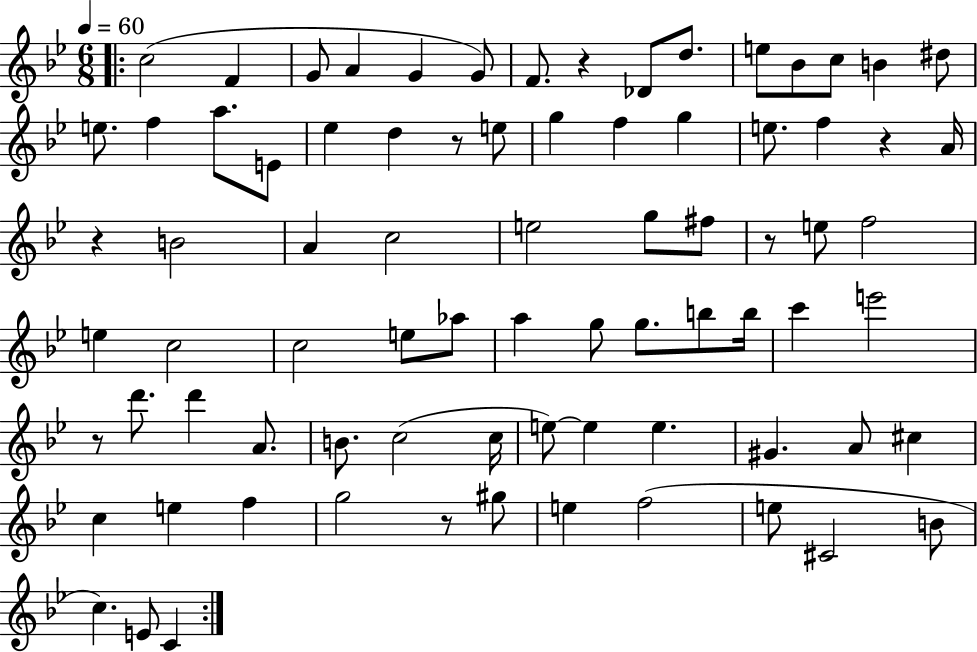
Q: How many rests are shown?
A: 7